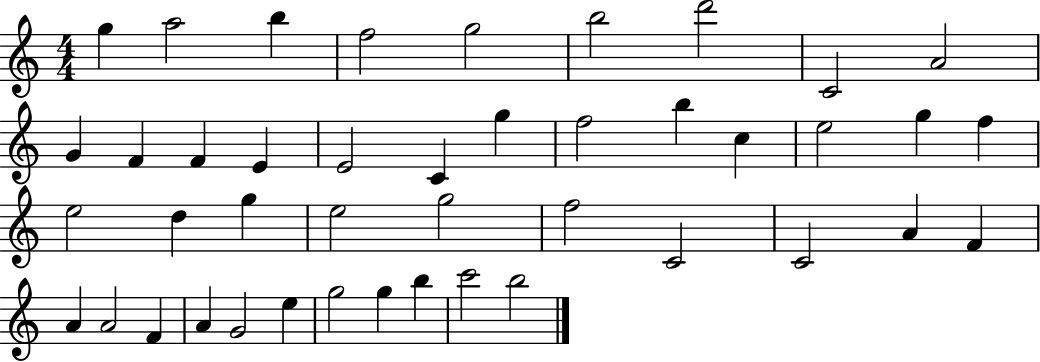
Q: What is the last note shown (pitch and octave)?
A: B5